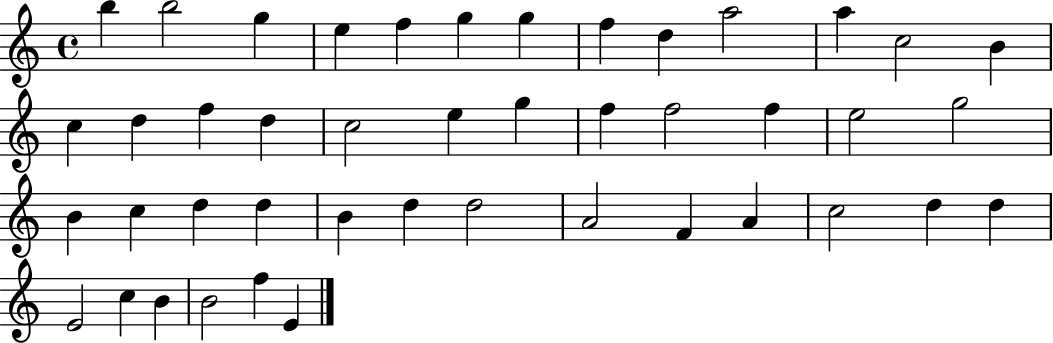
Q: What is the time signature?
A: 4/4